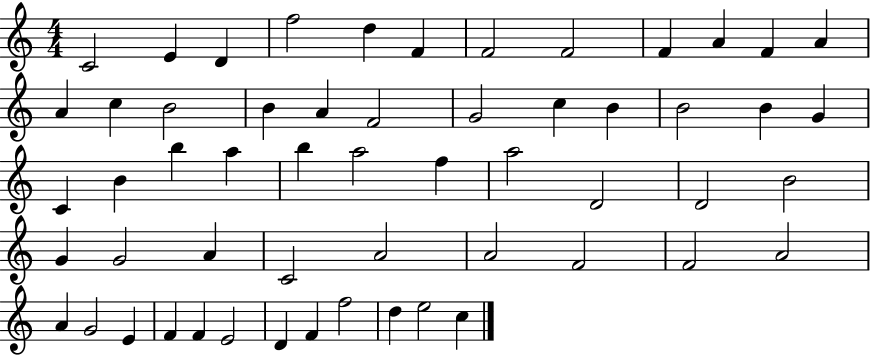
{
  \clef treble
  \numericTimeSignature
  \time 4/4
  \key c \major
  c'2 e'4 d'4 | f''2 d''4 f'4 | f'2 f'2 | f'4 a'4 f'4 a'4 | \break a'4 c''4 b'2 | b'4 a'4 f'2 | g'2 c''4 b'4 | b'2 b'4 g'4 | \break c'4 b'4 b''4 a''4 | b''4 a''2 f''4 | a''2 d'2 | d'2 b'2 | \break g'4 g'2 a'4 | c'2 a'2 | a'2 f'2 | f'2 a'2 | \break a'4 g'2 e'4 | f'4 f'4 e'2 | d'4 f'4 f''2 | d''4 e''2 c''4 | \break \bar "|."
}